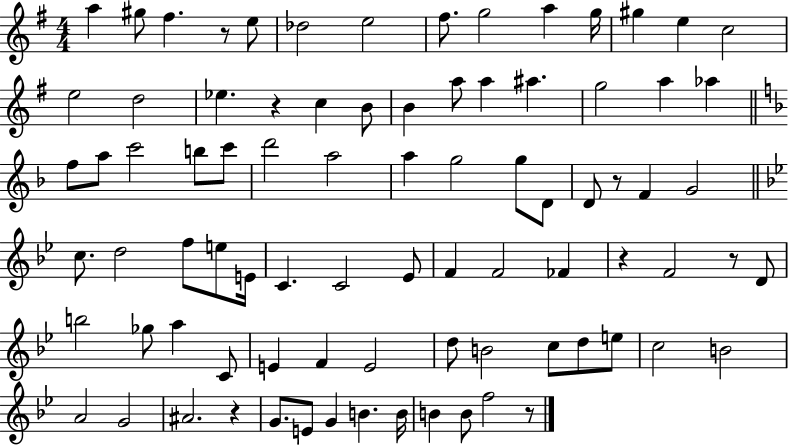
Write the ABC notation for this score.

X:1
T:
M:4/4
L:1/8
K:G
a2 ^g f3 z e | _d4 e4 | f3/2 g4 a2 g/2 | ^g2 e2 c4 |
e4 d4 | _e3 z2 c2 B | B2 a a2 ^a3 | g4 a2 _a2 ||
K:F
f a c'4 =b c' | d'4 a4 | a2 g4 g D | D z F2 G4 ||
K:Bb
c3/2 d4 f =e =E/2 | C3 C4 E | F2 F4 _F2 | z2 F4 z D |
=b4 _g a2 C | =E2 F2 =E4 | d =B4 c d =e | c4 =B4 |
A4 G4 | ^A6 z2 | G3/2 =E G2 =B3 =B/2 | =B2 =B f4 z |]